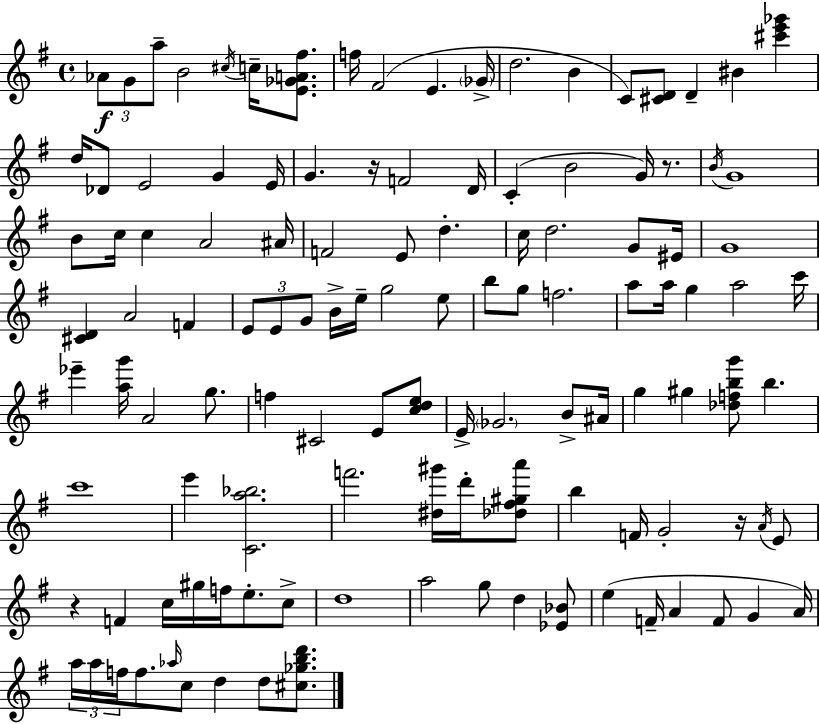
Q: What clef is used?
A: treble